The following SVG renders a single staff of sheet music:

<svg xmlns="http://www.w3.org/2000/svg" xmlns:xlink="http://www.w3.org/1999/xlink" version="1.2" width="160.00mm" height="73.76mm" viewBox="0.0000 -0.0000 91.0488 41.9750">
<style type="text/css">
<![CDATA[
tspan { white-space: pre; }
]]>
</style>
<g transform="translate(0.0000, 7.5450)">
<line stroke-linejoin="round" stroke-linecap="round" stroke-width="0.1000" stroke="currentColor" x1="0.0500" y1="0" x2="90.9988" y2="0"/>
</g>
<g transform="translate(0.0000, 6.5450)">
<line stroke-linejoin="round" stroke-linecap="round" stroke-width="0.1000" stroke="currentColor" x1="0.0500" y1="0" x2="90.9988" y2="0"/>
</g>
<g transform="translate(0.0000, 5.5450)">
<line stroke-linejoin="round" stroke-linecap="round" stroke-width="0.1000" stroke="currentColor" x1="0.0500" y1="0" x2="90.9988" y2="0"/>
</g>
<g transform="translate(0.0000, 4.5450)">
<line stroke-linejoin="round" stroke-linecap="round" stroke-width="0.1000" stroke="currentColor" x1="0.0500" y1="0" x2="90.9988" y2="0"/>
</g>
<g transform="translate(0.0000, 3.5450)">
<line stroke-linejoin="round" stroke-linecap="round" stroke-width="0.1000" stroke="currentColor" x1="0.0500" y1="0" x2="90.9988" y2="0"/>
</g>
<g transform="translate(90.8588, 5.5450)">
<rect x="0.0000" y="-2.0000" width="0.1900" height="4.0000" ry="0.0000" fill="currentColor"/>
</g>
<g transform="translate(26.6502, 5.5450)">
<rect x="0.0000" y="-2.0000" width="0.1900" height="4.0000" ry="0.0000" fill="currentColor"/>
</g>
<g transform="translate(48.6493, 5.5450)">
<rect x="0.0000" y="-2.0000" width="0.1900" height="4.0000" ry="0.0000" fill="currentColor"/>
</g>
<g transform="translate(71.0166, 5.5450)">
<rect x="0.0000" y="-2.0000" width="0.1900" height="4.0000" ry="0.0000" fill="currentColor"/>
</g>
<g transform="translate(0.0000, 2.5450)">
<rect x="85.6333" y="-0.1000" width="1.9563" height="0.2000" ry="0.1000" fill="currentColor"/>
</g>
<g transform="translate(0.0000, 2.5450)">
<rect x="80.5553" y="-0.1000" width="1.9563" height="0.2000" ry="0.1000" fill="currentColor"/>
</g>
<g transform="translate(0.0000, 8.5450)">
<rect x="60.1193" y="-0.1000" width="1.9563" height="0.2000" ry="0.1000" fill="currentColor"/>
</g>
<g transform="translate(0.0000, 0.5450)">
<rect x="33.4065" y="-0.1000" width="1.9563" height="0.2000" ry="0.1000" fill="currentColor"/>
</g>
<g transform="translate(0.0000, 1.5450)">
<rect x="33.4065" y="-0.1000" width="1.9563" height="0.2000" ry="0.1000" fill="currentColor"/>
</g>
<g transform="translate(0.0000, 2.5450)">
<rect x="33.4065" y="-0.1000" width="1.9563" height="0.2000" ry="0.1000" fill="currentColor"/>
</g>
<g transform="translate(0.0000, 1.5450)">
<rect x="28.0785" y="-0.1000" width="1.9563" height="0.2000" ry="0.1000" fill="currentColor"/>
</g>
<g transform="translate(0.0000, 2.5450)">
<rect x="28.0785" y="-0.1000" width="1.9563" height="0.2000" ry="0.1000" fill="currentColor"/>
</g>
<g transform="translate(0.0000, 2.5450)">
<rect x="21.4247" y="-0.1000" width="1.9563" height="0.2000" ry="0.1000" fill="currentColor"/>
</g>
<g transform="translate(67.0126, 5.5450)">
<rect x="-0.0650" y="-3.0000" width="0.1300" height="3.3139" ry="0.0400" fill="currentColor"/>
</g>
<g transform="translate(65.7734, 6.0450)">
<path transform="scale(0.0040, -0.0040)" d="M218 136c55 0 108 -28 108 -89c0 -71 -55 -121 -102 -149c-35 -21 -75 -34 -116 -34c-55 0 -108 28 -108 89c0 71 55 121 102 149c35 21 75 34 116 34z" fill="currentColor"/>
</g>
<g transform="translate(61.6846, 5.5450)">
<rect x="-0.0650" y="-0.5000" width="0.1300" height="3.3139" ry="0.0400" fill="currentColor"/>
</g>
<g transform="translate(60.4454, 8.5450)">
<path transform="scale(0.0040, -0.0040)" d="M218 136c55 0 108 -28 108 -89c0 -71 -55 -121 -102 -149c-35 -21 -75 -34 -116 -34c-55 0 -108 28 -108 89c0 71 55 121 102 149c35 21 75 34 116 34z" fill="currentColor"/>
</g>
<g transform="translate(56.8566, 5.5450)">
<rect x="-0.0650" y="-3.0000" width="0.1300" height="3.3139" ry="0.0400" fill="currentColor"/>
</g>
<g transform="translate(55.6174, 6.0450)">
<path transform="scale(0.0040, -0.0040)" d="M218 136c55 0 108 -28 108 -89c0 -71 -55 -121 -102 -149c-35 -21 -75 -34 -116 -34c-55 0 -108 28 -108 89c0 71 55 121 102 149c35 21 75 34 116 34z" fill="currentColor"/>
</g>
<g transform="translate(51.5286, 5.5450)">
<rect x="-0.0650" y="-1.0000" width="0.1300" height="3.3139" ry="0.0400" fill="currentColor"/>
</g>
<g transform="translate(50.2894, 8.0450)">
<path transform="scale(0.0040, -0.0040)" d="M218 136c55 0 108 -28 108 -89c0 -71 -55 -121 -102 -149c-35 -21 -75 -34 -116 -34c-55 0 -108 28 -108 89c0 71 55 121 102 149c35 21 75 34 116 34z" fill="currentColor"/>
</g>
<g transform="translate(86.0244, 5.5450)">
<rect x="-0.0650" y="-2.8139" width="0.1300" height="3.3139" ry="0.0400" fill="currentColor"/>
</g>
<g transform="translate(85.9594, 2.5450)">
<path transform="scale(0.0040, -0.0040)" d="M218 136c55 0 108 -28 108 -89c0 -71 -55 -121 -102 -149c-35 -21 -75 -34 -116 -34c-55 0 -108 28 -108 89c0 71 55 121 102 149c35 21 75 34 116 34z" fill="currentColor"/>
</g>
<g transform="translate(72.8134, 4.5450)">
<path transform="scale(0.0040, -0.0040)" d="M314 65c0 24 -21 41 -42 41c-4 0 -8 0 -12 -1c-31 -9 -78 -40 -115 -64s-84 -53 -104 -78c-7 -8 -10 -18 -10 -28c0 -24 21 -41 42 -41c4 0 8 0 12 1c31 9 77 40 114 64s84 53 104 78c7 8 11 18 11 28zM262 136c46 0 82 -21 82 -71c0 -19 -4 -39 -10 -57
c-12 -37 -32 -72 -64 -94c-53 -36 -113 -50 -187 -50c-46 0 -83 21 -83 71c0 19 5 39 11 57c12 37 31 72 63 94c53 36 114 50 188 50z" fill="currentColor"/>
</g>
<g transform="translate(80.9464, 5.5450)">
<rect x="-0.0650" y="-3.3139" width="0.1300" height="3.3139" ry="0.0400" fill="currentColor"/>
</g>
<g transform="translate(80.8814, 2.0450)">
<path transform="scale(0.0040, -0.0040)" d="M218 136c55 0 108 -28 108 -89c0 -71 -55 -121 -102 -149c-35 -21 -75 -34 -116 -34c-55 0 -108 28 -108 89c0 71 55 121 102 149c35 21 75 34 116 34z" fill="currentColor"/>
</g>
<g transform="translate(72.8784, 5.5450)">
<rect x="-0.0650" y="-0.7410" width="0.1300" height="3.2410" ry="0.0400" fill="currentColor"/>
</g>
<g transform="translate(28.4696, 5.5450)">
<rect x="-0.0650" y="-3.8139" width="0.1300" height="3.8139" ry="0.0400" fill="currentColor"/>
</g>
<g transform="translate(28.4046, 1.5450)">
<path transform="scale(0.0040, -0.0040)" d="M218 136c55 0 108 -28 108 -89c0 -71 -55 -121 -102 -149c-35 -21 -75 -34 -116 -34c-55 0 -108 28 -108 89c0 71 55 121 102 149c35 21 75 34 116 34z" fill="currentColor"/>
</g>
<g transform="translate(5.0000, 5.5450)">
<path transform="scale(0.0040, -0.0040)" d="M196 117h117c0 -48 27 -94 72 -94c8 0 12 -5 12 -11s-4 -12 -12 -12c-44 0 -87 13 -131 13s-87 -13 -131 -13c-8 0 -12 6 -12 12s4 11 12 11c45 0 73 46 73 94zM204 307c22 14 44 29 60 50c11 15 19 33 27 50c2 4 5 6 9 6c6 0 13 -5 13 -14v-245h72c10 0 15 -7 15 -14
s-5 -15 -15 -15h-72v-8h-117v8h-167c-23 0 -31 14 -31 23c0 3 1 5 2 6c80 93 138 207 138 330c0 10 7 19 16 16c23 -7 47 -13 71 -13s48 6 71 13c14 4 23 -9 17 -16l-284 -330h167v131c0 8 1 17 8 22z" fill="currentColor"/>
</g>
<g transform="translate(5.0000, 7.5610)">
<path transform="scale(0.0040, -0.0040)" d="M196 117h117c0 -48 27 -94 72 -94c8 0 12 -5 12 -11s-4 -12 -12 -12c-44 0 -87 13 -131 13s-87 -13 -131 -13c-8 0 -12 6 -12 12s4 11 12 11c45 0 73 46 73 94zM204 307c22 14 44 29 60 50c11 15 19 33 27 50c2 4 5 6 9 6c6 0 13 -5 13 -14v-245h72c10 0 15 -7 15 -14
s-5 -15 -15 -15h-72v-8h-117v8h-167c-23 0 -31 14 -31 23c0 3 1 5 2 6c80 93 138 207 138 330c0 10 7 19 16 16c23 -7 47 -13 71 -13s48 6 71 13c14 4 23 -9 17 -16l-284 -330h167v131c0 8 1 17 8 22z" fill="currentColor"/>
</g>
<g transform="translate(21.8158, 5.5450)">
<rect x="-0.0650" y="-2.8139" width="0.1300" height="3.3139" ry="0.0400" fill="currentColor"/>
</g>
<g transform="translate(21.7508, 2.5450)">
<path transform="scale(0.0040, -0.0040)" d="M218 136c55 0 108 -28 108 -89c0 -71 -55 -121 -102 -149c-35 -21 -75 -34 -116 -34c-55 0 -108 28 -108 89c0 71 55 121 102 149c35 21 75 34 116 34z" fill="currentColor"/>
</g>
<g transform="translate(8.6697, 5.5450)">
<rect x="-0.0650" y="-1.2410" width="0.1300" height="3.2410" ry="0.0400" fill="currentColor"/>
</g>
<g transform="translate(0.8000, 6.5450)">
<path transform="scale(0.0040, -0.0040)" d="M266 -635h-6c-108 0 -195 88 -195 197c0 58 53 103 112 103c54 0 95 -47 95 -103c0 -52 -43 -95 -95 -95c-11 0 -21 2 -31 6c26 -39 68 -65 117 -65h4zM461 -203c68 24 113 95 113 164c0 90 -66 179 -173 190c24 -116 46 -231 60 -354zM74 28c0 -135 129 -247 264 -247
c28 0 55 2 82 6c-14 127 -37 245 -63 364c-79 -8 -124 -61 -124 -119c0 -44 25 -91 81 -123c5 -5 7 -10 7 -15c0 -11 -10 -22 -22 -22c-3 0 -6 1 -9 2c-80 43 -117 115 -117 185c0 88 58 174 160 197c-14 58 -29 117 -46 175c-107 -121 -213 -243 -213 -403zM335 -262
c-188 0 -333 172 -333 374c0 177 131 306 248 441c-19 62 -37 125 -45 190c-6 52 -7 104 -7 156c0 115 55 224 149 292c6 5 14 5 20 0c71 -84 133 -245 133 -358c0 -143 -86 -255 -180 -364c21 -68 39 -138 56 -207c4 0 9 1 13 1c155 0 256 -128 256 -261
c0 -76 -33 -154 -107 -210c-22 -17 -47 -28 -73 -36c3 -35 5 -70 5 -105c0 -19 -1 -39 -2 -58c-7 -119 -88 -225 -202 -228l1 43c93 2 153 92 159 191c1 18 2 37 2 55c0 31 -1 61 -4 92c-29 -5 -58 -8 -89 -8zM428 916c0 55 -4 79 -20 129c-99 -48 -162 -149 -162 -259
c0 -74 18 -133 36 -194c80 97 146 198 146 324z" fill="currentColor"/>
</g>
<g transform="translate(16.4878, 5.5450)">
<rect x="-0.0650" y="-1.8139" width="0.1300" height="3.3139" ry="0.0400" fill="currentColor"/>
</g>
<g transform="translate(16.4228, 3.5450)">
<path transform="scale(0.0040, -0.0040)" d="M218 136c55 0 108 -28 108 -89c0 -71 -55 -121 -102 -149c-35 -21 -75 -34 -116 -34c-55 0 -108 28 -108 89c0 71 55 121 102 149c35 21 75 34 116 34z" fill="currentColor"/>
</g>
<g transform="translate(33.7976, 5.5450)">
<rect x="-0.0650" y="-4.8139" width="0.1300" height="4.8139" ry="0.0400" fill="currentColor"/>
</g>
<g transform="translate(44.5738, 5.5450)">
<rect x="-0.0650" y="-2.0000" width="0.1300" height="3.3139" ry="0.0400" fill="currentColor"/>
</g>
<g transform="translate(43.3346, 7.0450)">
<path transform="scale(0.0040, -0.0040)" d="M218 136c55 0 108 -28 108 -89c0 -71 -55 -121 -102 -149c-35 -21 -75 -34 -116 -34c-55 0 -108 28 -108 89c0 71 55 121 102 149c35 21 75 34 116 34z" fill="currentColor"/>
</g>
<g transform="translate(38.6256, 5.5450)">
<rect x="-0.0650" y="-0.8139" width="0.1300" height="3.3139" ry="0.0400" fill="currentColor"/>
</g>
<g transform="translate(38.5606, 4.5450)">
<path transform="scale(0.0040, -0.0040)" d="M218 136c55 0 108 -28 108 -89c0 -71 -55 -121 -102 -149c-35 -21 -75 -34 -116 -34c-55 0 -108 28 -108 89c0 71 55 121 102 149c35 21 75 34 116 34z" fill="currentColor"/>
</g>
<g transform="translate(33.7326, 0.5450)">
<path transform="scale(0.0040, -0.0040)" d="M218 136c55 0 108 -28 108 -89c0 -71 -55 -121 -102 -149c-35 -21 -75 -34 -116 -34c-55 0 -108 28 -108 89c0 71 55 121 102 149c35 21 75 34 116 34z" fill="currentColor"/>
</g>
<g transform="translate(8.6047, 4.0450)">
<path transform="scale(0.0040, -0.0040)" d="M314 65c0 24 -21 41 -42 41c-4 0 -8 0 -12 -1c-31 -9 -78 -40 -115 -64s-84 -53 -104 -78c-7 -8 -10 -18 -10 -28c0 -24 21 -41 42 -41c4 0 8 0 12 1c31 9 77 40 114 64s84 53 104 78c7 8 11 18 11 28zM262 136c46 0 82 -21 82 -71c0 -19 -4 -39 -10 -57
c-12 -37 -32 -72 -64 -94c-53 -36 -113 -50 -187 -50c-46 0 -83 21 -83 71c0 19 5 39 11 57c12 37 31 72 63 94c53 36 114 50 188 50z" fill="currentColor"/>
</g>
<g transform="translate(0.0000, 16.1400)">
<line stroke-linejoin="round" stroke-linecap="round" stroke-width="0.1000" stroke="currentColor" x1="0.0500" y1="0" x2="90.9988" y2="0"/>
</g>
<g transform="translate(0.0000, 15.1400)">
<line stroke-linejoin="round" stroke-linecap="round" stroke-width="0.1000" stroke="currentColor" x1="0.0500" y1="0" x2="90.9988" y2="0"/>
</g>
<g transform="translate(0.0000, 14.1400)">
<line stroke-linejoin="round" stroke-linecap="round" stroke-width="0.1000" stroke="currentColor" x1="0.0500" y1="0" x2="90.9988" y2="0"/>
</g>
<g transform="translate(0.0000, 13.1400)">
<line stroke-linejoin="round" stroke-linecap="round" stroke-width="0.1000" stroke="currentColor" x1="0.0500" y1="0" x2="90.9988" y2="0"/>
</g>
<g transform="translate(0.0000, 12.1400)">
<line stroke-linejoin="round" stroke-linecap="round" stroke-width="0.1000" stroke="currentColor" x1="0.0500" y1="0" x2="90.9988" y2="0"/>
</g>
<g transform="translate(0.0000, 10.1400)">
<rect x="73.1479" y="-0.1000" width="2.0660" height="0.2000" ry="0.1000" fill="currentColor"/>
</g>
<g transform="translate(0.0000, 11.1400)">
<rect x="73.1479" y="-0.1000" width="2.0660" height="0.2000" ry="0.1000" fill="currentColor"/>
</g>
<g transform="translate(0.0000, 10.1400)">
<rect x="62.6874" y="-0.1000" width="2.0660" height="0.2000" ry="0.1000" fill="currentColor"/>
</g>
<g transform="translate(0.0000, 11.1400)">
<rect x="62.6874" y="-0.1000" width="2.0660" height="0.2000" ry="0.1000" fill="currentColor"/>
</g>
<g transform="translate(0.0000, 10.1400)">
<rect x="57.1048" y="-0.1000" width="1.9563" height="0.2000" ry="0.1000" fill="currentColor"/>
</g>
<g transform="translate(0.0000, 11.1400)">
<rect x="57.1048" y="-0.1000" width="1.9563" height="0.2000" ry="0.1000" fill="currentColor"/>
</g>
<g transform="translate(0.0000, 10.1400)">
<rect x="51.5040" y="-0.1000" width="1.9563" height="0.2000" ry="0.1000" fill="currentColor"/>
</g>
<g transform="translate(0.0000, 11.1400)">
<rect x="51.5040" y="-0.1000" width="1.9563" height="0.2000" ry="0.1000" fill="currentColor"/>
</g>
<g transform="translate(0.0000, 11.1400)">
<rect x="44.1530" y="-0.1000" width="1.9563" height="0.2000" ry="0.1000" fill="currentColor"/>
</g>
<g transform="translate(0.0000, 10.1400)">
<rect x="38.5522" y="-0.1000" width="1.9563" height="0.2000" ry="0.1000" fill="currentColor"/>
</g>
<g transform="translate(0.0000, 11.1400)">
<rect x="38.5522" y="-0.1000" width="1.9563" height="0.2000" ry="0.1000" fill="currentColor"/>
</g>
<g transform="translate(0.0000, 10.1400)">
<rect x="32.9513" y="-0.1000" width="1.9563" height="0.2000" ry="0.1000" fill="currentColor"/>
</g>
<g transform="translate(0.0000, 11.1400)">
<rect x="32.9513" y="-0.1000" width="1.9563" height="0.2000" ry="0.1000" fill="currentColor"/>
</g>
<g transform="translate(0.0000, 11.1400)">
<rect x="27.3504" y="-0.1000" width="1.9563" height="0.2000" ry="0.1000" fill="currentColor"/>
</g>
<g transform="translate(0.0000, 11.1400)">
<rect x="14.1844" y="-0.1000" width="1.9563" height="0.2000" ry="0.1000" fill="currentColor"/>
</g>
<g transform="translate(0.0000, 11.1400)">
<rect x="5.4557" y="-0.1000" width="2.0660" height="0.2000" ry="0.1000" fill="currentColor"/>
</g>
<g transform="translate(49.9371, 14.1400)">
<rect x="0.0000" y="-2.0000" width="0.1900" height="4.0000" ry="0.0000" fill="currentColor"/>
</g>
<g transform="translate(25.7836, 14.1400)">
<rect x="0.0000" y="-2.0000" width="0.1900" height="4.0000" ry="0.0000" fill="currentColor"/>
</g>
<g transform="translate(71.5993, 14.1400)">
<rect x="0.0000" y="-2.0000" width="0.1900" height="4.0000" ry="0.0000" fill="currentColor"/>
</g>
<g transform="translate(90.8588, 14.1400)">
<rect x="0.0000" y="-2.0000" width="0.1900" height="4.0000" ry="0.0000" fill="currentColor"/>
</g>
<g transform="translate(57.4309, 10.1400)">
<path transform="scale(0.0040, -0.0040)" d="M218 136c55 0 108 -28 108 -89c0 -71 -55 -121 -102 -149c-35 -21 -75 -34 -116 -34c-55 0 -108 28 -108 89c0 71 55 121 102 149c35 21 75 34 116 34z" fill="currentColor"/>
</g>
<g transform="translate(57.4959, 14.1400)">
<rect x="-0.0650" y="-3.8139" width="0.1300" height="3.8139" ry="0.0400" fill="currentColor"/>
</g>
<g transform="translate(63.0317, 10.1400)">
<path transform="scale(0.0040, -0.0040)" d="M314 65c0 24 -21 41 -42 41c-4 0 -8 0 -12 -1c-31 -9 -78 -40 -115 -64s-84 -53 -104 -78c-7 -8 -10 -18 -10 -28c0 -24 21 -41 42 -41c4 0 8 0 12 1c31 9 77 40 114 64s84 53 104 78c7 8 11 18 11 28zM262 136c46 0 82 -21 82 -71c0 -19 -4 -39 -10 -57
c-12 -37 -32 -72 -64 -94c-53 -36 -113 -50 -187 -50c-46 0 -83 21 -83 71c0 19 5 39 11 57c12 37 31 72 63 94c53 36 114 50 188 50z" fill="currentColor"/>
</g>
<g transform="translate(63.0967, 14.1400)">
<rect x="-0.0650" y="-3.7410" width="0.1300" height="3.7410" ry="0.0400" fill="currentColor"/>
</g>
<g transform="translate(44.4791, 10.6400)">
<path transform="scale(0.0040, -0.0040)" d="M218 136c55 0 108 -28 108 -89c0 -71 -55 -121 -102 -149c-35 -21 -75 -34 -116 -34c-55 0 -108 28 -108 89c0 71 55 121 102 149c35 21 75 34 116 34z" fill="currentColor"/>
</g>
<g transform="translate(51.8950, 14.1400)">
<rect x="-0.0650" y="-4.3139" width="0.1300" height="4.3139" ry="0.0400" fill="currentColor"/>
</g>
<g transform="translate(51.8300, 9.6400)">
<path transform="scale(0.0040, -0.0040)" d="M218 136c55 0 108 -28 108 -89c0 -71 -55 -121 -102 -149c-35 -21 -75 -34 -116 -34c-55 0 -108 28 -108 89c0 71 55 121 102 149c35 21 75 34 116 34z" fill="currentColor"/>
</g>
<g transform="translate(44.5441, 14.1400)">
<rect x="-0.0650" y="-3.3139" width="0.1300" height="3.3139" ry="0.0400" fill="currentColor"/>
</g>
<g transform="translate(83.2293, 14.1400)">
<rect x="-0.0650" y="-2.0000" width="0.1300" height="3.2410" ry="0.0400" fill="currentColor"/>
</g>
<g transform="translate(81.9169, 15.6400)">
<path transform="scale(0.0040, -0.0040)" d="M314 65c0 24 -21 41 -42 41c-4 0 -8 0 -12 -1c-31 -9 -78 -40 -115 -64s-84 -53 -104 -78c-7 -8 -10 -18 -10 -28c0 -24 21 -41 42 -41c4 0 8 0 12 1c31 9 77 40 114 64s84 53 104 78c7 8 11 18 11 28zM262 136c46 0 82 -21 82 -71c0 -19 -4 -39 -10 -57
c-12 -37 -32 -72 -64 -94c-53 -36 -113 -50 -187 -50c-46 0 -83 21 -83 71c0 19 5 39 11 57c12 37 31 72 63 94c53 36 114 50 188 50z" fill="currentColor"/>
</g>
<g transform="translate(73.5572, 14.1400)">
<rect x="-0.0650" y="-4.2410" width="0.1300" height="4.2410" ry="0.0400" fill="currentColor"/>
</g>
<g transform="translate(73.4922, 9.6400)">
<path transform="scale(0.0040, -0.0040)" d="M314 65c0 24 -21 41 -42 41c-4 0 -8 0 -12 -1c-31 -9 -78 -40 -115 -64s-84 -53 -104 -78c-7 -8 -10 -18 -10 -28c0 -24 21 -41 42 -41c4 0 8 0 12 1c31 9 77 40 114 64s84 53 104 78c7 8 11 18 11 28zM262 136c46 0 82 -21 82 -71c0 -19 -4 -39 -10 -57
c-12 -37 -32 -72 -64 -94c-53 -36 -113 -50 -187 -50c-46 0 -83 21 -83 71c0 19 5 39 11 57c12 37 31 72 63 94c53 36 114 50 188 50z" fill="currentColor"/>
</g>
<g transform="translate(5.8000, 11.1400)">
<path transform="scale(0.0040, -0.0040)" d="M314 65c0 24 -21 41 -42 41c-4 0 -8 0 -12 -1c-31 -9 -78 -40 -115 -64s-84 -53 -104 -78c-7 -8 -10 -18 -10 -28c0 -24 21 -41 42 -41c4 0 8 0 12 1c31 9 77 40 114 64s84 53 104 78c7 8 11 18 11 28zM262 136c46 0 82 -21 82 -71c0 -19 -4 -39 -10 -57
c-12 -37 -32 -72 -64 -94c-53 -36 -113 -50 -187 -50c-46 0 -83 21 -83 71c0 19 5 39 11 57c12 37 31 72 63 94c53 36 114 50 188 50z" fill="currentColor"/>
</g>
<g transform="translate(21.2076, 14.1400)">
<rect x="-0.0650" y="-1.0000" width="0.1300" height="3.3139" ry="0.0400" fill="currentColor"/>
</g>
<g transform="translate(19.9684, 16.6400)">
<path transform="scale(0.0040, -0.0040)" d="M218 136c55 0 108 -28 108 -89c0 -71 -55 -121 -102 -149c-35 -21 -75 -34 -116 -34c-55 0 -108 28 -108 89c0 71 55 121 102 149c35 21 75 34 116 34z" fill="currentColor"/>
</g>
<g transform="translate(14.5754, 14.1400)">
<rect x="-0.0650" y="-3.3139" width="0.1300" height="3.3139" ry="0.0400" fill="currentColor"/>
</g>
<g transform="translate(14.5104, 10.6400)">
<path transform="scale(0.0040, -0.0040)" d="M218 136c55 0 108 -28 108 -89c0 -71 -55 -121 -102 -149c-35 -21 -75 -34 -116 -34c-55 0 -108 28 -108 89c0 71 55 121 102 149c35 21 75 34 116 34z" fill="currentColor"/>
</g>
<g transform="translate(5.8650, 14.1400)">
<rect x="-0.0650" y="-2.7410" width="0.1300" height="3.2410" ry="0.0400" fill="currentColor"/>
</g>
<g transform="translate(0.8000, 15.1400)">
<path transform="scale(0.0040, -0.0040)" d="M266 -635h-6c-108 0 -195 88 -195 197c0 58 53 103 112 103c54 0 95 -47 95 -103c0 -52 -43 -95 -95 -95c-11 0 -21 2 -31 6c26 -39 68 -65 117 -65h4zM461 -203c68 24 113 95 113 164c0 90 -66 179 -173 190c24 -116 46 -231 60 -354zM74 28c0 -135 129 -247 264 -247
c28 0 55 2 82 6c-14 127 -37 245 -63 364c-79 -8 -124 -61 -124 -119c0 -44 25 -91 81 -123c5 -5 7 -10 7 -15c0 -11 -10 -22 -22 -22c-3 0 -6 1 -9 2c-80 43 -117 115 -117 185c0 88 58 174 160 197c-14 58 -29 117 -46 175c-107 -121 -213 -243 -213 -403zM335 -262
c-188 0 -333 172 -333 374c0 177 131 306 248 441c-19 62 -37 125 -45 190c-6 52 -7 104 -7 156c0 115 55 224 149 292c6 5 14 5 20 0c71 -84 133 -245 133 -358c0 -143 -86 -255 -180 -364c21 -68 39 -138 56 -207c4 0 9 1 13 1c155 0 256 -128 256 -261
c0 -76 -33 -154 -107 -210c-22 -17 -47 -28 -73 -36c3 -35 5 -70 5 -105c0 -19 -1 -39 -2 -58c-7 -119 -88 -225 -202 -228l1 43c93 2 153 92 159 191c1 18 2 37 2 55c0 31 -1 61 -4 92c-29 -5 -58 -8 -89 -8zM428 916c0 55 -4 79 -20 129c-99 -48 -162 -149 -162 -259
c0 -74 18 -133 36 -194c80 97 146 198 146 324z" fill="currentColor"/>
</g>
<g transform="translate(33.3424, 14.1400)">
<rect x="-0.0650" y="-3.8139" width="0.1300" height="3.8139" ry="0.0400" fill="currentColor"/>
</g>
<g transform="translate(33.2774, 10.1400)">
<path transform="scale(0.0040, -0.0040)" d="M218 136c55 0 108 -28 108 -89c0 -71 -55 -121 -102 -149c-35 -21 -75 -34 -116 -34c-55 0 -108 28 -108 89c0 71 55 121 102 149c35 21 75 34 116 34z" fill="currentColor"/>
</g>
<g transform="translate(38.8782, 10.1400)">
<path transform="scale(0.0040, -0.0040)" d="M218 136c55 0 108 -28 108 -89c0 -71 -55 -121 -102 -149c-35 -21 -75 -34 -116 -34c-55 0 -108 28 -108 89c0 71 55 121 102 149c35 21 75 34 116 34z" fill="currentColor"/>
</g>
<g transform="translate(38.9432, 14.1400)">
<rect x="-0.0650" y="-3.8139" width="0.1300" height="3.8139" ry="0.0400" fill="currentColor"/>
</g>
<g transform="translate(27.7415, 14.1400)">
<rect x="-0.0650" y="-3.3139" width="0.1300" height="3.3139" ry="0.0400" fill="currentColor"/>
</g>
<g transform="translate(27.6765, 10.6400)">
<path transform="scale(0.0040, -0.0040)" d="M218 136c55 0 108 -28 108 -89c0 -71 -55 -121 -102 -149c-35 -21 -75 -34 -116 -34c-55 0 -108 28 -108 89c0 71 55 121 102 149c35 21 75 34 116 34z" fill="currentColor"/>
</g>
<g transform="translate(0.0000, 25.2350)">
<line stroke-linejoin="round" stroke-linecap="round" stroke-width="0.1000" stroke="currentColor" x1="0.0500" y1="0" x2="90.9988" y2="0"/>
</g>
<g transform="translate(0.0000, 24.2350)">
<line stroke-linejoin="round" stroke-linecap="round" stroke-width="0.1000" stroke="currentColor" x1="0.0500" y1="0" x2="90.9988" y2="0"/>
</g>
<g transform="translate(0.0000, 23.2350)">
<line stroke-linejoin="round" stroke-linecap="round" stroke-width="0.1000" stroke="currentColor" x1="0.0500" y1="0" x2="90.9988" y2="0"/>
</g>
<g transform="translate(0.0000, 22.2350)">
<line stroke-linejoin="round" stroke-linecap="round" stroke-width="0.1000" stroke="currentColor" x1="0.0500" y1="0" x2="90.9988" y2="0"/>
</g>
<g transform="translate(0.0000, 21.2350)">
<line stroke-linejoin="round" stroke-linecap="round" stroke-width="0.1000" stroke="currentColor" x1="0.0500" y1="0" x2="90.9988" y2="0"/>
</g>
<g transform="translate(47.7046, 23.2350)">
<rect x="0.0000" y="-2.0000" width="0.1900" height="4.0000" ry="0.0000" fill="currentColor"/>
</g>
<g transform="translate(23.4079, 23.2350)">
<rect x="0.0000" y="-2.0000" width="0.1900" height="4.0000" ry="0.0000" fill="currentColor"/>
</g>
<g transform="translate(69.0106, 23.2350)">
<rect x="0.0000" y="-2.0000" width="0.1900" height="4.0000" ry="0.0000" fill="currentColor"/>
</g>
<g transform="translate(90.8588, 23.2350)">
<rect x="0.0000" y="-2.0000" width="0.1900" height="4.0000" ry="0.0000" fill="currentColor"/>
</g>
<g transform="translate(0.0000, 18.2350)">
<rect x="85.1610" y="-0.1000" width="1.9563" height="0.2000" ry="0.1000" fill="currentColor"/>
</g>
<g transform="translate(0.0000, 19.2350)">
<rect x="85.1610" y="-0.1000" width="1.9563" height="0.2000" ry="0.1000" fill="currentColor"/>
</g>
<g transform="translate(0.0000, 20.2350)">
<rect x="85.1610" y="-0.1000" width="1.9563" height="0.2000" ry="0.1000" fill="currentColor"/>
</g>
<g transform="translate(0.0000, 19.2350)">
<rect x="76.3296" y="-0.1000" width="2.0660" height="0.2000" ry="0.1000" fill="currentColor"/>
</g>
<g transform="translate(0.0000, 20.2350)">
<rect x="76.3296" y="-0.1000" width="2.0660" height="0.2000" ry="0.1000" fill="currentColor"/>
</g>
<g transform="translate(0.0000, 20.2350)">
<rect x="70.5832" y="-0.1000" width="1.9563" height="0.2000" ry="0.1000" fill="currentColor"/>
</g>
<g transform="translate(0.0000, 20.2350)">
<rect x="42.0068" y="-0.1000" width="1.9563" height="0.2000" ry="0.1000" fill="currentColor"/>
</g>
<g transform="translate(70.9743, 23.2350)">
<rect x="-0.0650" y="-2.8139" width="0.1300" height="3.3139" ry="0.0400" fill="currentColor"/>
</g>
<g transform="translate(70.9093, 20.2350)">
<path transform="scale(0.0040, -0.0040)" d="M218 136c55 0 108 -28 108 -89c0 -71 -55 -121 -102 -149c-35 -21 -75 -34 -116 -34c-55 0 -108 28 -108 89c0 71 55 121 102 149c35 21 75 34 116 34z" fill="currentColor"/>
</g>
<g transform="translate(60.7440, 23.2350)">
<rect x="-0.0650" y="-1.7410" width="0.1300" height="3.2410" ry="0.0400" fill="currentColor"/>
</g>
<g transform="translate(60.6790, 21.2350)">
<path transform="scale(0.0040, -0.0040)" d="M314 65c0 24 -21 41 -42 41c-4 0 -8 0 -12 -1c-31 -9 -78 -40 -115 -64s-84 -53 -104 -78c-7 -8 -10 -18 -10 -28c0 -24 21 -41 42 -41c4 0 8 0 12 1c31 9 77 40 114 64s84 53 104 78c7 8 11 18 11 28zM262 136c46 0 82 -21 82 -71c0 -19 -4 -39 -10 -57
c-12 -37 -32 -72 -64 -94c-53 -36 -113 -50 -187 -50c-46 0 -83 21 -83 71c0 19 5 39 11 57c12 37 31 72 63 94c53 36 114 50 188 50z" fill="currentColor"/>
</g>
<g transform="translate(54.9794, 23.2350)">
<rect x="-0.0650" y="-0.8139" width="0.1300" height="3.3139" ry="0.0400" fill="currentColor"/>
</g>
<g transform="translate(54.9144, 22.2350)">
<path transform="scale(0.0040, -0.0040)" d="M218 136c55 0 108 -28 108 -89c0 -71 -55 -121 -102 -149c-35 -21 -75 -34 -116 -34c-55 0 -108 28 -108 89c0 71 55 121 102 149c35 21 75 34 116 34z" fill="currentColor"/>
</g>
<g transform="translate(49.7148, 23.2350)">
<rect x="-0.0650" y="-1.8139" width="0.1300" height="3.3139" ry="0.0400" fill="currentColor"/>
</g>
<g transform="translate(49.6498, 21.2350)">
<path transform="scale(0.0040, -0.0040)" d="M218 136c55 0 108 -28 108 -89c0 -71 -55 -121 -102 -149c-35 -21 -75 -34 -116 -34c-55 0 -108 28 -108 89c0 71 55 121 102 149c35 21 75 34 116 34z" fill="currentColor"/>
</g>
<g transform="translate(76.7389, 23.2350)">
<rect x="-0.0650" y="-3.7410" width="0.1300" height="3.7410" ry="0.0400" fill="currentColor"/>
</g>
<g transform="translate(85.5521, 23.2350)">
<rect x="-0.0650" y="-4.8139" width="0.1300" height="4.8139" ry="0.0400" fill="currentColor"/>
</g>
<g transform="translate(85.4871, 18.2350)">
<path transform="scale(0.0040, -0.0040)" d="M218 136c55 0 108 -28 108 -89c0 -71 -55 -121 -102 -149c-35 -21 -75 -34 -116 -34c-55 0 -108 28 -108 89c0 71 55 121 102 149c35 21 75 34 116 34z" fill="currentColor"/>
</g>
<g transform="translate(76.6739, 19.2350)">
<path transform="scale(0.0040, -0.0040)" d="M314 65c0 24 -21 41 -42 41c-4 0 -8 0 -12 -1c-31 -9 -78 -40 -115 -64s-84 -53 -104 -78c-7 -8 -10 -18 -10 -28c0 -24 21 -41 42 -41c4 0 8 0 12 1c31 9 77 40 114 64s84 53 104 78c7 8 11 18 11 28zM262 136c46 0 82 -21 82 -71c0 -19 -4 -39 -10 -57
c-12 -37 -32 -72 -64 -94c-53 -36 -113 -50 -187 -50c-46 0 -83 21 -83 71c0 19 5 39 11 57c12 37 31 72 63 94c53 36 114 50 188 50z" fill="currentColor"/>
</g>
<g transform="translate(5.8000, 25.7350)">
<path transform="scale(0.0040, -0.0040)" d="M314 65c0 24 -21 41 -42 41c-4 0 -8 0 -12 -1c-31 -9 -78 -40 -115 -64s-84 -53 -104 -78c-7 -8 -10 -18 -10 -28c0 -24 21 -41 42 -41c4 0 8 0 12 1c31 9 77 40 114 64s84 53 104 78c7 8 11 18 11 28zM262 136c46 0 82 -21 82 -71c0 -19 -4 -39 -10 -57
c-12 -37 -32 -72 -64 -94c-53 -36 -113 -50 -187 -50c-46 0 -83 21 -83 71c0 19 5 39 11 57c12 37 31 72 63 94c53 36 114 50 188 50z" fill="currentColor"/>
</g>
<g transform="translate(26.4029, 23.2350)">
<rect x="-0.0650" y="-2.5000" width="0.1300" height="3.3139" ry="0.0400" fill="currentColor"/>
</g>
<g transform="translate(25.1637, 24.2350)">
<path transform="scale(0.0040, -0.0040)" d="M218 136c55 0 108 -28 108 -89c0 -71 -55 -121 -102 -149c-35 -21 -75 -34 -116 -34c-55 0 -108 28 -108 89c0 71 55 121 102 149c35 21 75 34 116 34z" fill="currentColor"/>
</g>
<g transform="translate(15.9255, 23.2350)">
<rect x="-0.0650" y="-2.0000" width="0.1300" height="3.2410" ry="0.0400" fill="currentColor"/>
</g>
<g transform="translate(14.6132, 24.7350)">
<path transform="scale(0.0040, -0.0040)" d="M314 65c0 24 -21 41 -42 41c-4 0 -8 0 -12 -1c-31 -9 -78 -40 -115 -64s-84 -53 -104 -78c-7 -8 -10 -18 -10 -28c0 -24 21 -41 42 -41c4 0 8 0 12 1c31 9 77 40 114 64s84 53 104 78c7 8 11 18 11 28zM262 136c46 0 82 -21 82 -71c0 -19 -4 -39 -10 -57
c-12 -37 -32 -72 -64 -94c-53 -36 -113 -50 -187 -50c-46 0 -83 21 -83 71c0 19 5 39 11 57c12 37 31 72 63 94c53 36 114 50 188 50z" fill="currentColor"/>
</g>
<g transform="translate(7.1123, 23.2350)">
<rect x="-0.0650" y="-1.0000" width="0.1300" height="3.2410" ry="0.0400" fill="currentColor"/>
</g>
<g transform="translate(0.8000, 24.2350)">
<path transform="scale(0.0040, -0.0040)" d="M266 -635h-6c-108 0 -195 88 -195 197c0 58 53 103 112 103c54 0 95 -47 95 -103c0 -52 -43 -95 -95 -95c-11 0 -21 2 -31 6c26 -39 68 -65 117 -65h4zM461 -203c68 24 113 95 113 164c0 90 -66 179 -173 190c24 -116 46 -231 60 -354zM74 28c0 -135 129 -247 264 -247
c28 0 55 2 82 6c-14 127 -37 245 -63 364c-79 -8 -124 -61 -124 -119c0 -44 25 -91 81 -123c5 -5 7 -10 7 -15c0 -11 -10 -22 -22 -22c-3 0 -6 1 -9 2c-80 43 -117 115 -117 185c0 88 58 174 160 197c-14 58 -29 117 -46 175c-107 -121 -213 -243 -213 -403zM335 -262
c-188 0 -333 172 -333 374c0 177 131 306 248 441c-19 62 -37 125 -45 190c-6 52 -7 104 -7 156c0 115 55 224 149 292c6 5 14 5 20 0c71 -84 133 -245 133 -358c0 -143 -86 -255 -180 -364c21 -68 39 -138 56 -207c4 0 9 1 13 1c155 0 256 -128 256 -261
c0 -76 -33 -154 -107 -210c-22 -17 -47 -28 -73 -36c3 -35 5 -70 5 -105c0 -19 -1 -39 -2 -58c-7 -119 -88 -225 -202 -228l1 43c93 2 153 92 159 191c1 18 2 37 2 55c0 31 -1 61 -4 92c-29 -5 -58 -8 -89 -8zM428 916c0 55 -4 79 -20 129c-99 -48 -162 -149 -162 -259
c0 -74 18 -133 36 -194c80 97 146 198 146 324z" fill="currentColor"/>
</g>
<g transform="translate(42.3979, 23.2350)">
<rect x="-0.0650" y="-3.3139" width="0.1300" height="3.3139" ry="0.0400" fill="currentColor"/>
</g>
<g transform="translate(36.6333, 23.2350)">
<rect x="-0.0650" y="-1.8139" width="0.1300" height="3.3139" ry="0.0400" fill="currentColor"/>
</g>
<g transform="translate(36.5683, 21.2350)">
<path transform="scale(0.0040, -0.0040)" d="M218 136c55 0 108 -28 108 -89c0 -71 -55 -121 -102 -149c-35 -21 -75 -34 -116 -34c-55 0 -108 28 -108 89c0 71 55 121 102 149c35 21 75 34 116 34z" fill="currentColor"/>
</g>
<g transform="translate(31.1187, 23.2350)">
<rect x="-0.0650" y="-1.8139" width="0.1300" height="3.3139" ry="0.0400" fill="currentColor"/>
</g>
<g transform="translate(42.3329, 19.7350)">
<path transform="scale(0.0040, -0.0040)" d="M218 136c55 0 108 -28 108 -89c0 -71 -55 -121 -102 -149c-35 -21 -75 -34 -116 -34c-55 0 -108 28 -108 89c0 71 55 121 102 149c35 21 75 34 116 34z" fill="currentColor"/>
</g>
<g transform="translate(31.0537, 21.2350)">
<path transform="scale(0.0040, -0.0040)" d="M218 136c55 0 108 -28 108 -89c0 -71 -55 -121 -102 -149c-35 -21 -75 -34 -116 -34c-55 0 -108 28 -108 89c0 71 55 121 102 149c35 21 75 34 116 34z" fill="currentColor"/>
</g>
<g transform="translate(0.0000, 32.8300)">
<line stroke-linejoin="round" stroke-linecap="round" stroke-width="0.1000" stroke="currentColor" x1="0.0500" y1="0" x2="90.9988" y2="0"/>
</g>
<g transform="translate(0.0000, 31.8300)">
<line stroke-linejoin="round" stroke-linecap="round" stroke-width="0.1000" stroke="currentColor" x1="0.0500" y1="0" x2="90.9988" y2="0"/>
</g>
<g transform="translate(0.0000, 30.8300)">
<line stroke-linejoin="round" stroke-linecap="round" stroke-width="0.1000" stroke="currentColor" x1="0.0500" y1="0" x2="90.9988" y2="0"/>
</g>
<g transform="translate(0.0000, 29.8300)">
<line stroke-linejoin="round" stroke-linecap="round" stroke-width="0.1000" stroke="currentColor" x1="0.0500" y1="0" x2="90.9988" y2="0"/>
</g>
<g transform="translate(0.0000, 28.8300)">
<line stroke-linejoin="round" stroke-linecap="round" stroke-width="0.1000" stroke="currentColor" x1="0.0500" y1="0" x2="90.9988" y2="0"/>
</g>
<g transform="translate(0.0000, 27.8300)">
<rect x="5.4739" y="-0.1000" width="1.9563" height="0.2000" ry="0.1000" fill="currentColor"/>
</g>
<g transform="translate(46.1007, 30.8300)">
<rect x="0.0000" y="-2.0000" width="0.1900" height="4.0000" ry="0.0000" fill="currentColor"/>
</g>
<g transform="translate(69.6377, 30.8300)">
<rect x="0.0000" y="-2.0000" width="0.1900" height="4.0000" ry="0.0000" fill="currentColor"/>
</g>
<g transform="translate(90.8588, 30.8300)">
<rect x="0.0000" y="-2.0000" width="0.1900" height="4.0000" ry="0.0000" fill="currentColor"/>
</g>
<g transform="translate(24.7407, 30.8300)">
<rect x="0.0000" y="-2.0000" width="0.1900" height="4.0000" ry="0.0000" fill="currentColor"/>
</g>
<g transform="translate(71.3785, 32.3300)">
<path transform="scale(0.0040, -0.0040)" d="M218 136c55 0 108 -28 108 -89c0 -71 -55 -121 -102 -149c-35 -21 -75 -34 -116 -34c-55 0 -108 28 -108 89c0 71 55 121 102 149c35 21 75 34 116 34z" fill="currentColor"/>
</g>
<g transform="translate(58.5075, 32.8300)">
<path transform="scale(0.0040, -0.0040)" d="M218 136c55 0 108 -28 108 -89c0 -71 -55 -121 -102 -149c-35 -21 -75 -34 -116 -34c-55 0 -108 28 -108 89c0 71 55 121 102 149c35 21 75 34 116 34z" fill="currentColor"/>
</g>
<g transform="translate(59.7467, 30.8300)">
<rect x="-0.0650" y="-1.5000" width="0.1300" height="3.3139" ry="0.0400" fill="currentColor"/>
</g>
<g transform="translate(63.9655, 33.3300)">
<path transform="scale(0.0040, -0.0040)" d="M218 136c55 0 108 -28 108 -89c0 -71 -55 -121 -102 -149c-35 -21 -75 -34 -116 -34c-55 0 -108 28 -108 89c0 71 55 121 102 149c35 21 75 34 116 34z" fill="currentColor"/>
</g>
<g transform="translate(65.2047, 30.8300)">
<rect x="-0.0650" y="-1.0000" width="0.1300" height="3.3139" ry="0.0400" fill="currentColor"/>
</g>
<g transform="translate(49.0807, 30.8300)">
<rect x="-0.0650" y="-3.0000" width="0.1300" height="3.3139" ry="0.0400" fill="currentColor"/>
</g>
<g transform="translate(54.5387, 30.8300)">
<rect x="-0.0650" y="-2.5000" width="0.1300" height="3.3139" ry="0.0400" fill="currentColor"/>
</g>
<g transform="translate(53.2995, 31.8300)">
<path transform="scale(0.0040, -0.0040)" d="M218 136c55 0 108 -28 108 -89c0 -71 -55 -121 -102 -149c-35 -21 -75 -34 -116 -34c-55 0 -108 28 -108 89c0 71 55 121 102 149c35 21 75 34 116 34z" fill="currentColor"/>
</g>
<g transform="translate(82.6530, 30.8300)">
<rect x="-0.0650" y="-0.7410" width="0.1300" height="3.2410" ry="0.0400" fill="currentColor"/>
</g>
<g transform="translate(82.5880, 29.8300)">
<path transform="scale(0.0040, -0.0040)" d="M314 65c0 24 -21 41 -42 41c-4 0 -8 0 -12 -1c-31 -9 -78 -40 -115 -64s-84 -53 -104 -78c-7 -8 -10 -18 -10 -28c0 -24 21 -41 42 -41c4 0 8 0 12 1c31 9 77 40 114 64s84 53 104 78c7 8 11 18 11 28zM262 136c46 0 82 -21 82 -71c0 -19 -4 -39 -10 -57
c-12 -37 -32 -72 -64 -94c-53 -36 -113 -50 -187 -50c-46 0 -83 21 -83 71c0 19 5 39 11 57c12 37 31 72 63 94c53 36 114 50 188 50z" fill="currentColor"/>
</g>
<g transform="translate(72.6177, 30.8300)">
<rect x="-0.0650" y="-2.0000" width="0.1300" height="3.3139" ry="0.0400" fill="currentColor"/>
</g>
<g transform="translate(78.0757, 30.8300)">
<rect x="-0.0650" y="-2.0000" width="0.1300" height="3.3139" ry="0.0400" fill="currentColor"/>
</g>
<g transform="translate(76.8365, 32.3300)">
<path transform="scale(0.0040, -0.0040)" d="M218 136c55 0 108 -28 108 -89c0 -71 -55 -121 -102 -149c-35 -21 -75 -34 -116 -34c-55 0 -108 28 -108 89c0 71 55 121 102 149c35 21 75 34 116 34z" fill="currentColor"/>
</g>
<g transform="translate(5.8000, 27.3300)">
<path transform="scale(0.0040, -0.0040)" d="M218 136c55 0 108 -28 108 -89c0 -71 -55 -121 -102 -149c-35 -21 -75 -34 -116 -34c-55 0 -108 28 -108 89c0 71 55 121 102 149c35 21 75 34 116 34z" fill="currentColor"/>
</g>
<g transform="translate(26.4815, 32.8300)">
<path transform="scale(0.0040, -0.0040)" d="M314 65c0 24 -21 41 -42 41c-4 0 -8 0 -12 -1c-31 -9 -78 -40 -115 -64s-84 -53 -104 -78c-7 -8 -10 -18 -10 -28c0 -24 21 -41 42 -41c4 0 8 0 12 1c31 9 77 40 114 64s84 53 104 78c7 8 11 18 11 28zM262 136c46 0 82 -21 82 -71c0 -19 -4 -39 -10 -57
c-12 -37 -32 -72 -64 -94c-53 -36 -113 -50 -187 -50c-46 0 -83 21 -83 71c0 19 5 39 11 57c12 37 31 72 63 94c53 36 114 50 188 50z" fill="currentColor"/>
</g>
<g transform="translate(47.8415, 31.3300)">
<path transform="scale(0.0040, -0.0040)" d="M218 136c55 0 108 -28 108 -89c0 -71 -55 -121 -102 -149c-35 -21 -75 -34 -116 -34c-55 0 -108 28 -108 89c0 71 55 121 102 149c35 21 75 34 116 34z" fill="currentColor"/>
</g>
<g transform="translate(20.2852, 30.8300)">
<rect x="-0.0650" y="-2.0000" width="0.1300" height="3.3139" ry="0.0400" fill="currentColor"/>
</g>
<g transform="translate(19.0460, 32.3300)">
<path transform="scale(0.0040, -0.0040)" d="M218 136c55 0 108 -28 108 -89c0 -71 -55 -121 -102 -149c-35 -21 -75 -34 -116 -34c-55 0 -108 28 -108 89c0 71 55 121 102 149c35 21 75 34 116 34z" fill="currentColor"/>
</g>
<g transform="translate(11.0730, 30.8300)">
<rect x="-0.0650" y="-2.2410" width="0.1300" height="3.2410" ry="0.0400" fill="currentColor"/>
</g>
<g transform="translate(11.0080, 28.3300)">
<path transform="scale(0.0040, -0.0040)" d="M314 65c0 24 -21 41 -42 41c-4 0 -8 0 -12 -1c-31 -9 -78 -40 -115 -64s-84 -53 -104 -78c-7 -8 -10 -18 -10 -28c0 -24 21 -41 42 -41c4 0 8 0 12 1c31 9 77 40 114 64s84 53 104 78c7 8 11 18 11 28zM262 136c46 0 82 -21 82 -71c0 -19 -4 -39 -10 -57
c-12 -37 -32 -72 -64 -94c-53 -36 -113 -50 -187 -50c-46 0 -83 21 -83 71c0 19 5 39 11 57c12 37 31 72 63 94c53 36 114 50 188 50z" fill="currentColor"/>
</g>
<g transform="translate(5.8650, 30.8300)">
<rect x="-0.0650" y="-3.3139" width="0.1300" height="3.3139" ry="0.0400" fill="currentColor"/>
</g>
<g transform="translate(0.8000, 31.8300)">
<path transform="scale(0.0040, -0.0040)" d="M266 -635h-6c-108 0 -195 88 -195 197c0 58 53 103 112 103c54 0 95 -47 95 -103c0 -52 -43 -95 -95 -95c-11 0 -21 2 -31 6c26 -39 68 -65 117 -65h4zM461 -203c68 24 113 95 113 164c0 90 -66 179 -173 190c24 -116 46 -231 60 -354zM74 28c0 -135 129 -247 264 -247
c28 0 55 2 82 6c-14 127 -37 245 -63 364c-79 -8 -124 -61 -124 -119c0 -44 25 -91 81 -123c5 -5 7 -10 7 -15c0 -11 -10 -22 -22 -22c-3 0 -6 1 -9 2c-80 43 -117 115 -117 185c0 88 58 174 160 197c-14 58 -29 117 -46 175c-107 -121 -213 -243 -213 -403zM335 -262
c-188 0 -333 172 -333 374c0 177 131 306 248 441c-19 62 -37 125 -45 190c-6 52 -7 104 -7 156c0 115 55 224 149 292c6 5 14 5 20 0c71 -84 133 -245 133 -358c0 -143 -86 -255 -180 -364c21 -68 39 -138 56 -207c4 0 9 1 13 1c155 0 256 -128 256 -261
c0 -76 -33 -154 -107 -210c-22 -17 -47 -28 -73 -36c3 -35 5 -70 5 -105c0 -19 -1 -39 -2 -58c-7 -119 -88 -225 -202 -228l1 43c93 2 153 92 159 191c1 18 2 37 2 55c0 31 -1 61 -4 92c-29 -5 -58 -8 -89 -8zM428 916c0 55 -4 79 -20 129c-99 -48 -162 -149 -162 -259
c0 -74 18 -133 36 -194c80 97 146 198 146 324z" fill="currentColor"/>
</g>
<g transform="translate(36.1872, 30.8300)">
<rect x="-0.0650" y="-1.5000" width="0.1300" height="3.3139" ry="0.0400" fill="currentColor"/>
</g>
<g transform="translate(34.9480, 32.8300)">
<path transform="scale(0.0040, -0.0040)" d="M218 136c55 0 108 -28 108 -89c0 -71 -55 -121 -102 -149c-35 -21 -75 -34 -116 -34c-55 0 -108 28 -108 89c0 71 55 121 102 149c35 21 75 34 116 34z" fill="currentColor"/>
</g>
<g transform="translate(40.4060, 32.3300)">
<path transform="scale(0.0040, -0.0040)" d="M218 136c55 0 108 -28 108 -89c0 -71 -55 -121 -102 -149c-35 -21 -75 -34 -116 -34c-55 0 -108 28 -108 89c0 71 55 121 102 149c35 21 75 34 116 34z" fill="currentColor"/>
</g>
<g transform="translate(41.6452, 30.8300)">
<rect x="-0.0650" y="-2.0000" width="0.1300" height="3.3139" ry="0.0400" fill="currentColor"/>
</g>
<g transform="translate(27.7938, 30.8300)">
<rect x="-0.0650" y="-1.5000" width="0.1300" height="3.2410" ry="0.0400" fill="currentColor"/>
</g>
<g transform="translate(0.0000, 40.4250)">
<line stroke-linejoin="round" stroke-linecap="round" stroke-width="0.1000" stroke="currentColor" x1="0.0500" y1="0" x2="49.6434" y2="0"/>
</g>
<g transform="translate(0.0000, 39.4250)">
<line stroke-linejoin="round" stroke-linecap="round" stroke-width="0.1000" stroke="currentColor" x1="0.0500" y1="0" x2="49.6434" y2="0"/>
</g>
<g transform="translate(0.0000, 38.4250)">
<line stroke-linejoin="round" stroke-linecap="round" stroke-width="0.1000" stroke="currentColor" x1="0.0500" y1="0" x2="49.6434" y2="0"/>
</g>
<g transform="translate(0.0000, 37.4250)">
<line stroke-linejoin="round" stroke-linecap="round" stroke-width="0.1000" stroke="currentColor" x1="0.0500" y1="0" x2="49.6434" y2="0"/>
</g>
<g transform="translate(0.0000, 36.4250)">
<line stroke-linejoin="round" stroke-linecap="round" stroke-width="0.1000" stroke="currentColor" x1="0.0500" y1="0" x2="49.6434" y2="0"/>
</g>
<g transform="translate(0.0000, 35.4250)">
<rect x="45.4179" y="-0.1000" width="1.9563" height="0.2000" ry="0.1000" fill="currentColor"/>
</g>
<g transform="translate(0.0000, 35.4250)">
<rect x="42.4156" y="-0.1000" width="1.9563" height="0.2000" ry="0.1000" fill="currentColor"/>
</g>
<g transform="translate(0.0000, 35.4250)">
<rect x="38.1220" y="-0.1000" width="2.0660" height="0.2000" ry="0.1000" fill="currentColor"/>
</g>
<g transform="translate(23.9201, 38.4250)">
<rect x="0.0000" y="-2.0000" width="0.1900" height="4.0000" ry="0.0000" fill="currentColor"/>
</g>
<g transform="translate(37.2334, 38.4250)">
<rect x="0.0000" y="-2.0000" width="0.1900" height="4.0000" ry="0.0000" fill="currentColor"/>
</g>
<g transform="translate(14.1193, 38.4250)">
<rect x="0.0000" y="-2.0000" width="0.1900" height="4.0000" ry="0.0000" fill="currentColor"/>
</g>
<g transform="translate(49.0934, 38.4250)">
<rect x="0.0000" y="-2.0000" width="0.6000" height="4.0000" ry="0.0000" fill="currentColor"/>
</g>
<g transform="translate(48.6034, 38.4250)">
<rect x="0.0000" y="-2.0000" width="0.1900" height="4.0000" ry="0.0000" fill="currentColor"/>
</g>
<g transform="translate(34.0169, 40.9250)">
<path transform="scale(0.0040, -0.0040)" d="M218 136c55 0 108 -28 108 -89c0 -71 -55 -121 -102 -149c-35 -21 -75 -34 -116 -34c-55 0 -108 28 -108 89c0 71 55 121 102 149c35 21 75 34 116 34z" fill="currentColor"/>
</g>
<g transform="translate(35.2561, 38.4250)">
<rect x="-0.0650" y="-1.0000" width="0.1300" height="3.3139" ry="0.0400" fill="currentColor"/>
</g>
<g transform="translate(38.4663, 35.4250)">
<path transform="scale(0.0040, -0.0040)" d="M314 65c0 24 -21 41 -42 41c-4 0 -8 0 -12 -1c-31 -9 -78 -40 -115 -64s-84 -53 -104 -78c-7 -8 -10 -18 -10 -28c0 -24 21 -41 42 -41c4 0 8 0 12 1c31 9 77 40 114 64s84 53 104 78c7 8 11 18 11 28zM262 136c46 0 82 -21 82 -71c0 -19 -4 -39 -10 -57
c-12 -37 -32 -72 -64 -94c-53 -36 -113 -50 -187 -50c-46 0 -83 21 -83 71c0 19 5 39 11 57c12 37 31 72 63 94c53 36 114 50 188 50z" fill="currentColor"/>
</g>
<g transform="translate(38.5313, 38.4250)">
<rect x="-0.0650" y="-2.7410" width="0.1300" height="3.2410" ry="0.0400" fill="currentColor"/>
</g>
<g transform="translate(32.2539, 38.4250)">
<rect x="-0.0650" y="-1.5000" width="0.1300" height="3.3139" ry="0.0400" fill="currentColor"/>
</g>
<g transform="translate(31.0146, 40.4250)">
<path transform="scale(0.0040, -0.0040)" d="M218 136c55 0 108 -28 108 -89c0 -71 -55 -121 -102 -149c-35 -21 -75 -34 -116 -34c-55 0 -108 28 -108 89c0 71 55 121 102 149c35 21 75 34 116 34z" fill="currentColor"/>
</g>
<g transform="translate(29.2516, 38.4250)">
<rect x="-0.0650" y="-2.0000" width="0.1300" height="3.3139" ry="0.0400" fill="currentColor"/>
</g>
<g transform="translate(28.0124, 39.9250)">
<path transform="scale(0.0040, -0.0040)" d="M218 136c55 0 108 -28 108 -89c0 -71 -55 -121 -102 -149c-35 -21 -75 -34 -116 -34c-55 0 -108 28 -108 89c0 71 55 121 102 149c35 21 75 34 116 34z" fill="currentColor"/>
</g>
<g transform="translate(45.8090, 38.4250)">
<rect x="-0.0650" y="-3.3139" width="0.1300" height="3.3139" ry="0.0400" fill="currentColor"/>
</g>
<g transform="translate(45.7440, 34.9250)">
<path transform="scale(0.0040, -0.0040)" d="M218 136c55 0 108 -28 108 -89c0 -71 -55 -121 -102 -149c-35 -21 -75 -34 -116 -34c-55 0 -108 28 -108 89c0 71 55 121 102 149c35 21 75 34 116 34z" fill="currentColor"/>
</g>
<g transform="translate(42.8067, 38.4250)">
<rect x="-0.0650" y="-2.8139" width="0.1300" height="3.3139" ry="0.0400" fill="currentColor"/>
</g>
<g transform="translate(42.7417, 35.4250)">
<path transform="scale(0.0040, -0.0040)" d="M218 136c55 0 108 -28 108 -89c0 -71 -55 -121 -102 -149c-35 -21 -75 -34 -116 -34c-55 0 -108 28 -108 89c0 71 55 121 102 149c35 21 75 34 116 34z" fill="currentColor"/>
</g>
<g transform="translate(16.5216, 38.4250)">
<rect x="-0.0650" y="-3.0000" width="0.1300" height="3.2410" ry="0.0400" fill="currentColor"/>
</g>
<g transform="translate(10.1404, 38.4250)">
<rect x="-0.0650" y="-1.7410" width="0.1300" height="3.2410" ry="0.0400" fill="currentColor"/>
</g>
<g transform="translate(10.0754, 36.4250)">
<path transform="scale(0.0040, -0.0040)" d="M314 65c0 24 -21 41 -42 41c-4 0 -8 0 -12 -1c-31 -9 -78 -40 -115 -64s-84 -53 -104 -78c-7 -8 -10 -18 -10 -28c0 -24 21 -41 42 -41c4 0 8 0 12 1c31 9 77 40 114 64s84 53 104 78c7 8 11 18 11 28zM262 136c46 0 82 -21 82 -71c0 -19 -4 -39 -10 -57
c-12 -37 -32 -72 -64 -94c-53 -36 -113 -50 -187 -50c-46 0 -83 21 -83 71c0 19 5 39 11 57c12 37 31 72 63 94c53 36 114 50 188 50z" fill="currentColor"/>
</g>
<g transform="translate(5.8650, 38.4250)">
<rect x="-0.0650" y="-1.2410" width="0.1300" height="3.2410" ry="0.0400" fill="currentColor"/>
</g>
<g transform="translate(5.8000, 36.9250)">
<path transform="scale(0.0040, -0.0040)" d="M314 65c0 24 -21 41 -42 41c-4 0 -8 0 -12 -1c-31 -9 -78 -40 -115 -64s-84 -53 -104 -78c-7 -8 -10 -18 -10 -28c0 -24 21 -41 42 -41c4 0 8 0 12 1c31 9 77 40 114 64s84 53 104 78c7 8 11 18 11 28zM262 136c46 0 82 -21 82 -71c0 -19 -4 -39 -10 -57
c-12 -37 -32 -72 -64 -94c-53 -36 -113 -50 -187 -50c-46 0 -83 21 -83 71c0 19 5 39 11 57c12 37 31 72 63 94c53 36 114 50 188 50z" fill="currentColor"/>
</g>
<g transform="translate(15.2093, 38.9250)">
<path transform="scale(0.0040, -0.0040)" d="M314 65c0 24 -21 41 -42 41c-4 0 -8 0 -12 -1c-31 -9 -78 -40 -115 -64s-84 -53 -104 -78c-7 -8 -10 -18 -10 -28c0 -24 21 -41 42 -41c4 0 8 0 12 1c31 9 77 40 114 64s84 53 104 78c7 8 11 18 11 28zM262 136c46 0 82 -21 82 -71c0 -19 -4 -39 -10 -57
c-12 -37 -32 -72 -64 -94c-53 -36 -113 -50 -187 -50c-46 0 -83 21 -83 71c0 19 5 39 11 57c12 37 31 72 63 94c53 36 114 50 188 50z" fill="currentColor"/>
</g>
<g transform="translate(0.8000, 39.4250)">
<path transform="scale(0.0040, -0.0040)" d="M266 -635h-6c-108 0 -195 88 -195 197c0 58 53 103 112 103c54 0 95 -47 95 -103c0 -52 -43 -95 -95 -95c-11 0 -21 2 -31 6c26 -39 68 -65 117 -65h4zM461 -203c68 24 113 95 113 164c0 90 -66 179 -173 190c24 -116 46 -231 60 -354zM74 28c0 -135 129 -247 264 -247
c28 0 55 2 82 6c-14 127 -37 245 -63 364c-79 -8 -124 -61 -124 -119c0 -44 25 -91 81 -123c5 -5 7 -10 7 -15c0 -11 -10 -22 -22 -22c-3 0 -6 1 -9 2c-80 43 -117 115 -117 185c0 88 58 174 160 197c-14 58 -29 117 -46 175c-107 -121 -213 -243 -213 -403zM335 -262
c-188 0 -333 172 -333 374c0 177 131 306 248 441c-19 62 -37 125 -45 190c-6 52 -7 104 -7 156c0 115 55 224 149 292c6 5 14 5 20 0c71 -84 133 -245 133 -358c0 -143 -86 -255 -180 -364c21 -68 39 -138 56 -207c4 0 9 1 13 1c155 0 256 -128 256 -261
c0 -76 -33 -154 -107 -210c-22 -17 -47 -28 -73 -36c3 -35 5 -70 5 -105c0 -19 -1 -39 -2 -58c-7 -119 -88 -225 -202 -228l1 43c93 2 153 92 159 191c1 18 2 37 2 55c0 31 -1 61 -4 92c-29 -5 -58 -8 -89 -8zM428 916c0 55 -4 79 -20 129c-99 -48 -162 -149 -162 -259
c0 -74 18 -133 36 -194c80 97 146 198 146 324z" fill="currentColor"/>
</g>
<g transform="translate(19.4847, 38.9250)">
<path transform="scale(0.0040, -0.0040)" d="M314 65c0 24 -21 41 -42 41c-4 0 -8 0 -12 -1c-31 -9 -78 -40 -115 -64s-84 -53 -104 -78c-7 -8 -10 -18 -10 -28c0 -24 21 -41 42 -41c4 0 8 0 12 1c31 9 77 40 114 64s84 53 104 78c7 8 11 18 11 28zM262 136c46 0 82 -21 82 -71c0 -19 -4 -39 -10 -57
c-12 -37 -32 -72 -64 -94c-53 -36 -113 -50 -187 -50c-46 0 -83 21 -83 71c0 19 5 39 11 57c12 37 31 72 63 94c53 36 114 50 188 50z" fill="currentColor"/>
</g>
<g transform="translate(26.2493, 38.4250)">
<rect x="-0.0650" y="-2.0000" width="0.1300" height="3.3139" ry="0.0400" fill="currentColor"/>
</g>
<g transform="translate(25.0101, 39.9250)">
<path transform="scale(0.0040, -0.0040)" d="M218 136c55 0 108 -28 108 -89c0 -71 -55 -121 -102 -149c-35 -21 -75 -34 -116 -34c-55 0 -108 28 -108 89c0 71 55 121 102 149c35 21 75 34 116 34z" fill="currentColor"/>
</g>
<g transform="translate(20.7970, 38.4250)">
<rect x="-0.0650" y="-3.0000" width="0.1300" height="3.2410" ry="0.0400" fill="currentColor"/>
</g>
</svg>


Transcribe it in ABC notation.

X:1
T:
M:4/4
L:1/8
K:C
e4 f2 a2 | c'2 e'2 d2 F2 | D2 A2 C2 A2 | d4 b2 a2 |
a4 b2 D2 | b2 c'2 c'2 b2 | d'2 c'2 c'4 | d'4 F4 |
D4 F4 | G2 f2 f2 b2 | f2 d2 f4 | a2 c'4 e'2 |
b2 g4 F2 | E4 E2 F2 | A2 G2 E2 D2 | F2 F2 d4 |
e4 f4 | A4 A4 | F2 F2 E2 D2 | a4 a2 b2 |]